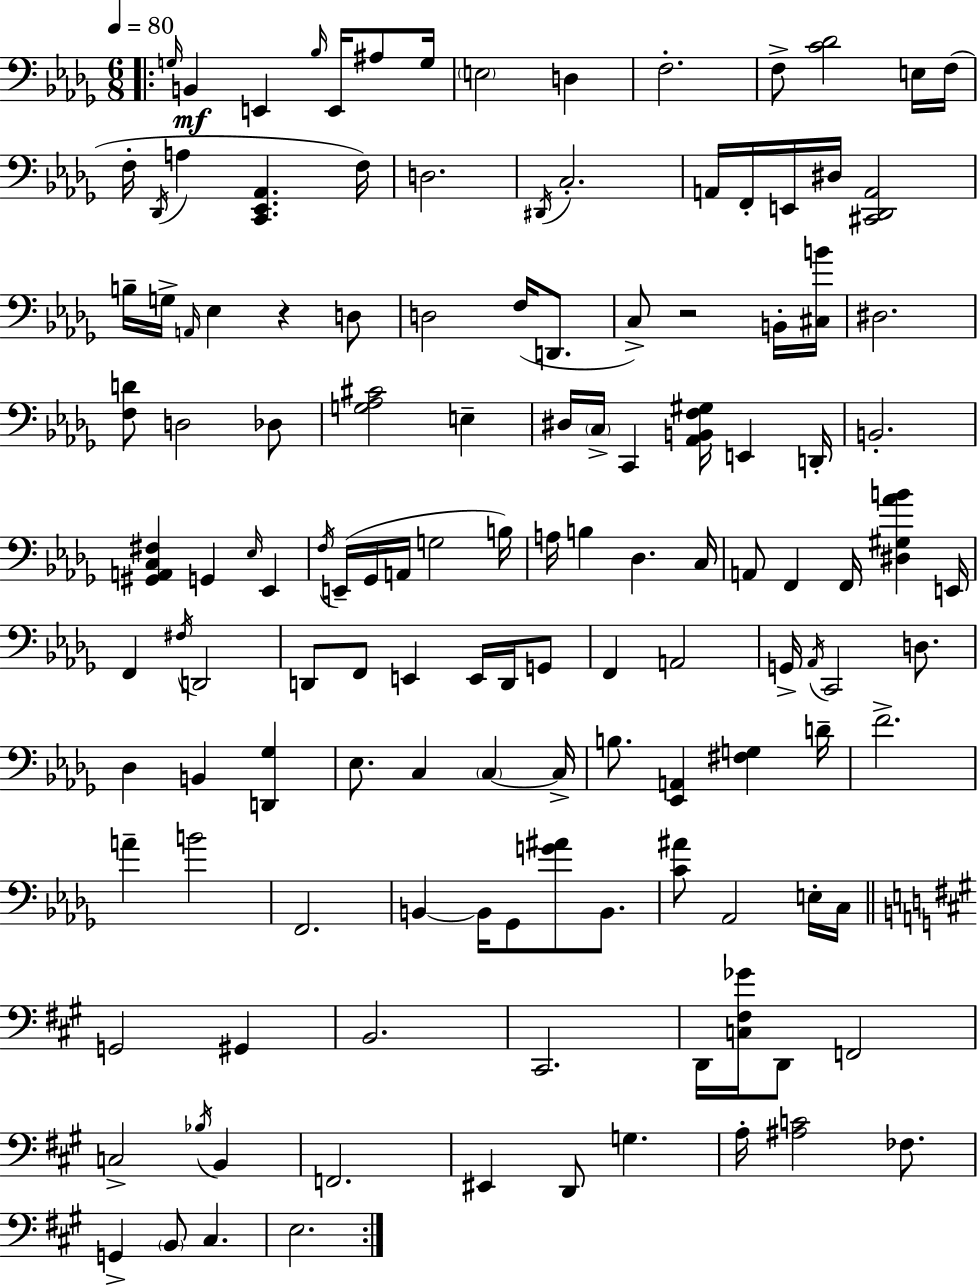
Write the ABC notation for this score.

X:1
T:
M:6/8
L:1/8
Q:1/4=80
K:Bbm clef=bass
|: {=G,/2} !mf!=B,,2 =E,,2 {_B,/2} =E,,/2 ^A, =G,/2 | =E,4 =D,2 | .F,6 | !accent!F, [CD]4 =E,/2 (F,/2 |
.F,/2 {/D,,/2} =A,2 [C,,E,,_A,,]3 F,/2) | =D,6 | {/^D,,/2} .C,6 | =A,,/2 .F,,/2 =E,,/2 ^D,/2 [^C,,_D,,=A,,]4 |
!tenuto!=B,/2 !accent!=G,/2 {=A,,/2} E,2 z2 =D, | =D,4 (F,/2 =D,,3/2 | !accent!C,) z4 .=B,,/2 [^C,=B]/2 | ^D,6 |
[F,=D] =D,4 _D, | [=G,A,^C]4 !tenuto!=E,2 | ^D,/2 !accent!C,/2 C,,2 [A,,=B,,F,^G,]/2 =E,,2 .=D,,/2 | .=B,,6 |
[^G,,=A,,C,^F,]2 =G,,2 {E,/2} E,,2 | {/F,/2} (!tenuto!=E,,/2 G,,/2 =A,,/2 =G,4 =B,/2) | =A,/2 =B,2 D,3 C,/2 | =A,, F,,2 F,,/2 [^D,^G,_A=B]2 =E,,/2 |
F,,2 {/^F,/2} =D,,4 | =D,, F,, =E,,2 =E,,/2 =D,,/2 =G,, | F,,2 =A,,4 | !accent!=G,,/2 {/A,,/2} C,,4 =D,3/2 |
D,2 =B,,2 [=D,,G,]2 | E,3/2 C,2 C,2- !accent!C,/2 | =B,3/2 [E,,=A,,]2 [^F,=G,]2 !tenuto!=D/2 | !accent!F6 |
!tenuto!=A2 =B4 | F,,6 | =B,,2- =B,,/2 G,, [=G^A] =B,,3/2 | [C^A] _A,,4 .=E,/2 C,/2 ||
K:A clef=bass
=G,,4 ^G,,2 | B,,6 | C,,6 | D,,/2 [=C,F,_G]/2 D,, =F,,4 |
!accent!=C,4 {/_B,/2} =B,,2 | =F,,6 | ^E,,2 D,, =G,3 | .A,/2 [^A,=C]4 _F,3/2 |
!accent!=G,,2 B,, C,3 | E,6 :|